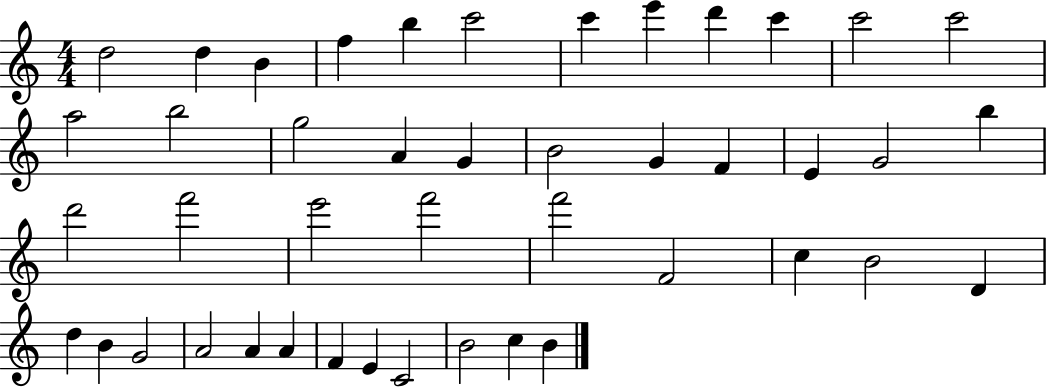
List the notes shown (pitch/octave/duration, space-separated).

D5/h D5/q B4/q F5/q B5/q C6/h C6/q E6/q D6/q C6/q C6/h C6/h A5/h B5/h G5/h A4/q G4/q B4/h G4/q F4/q E4/q G4/h B5/q D6/h F6/h E6/h F6/h F6/h F4/h C5/q B4/h D4/q D5/q B4/q G4/h A4/h A4/q A4/q F4/q E4/q C4/h B4/h C5/q B4/q